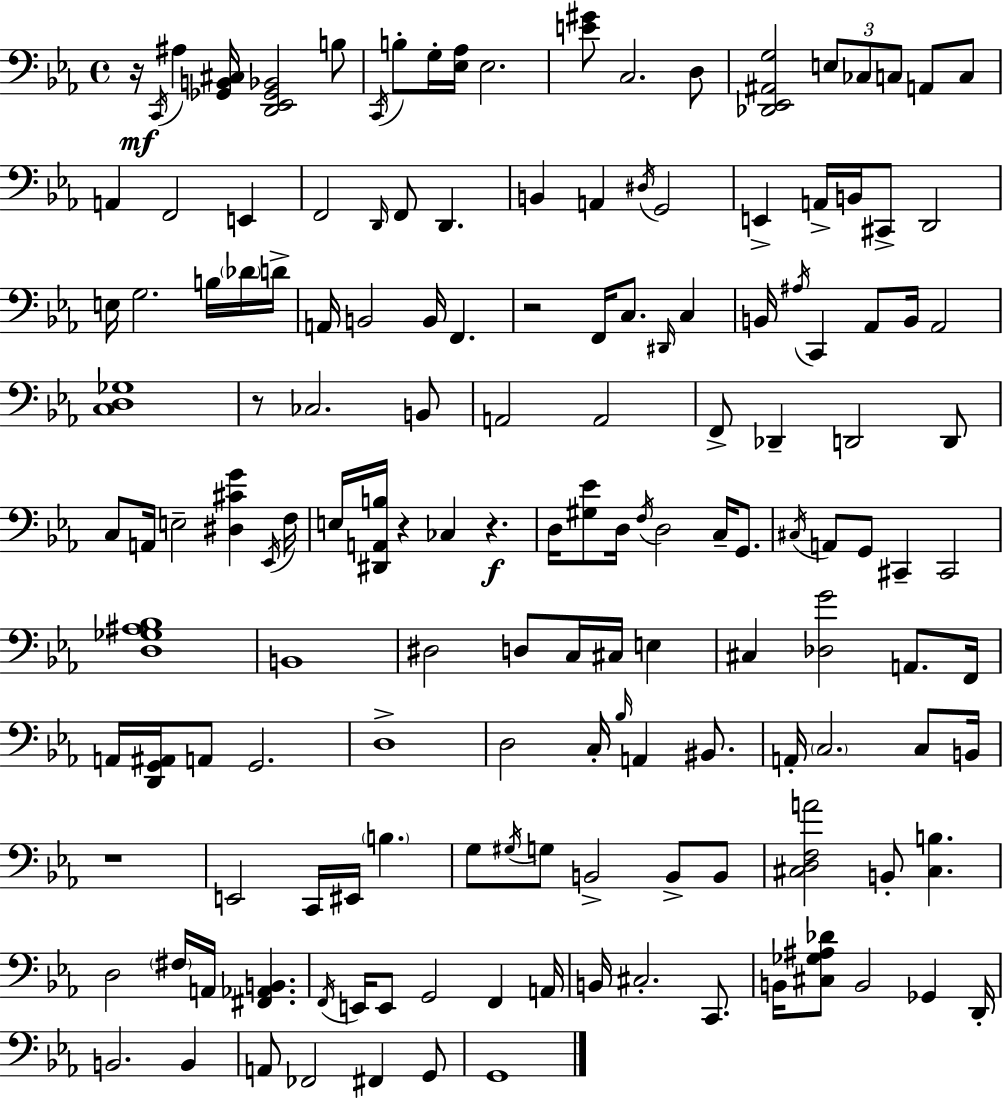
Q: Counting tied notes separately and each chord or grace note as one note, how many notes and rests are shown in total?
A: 153